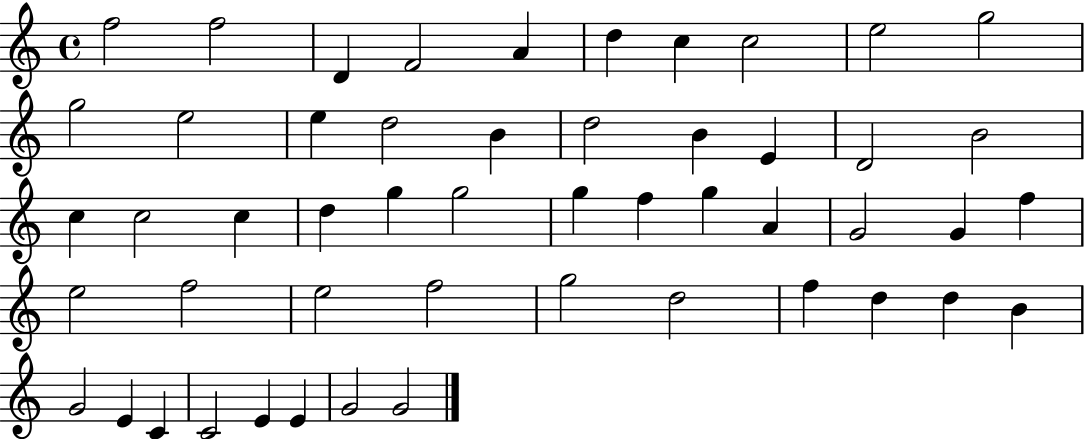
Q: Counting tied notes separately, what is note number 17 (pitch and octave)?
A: B4